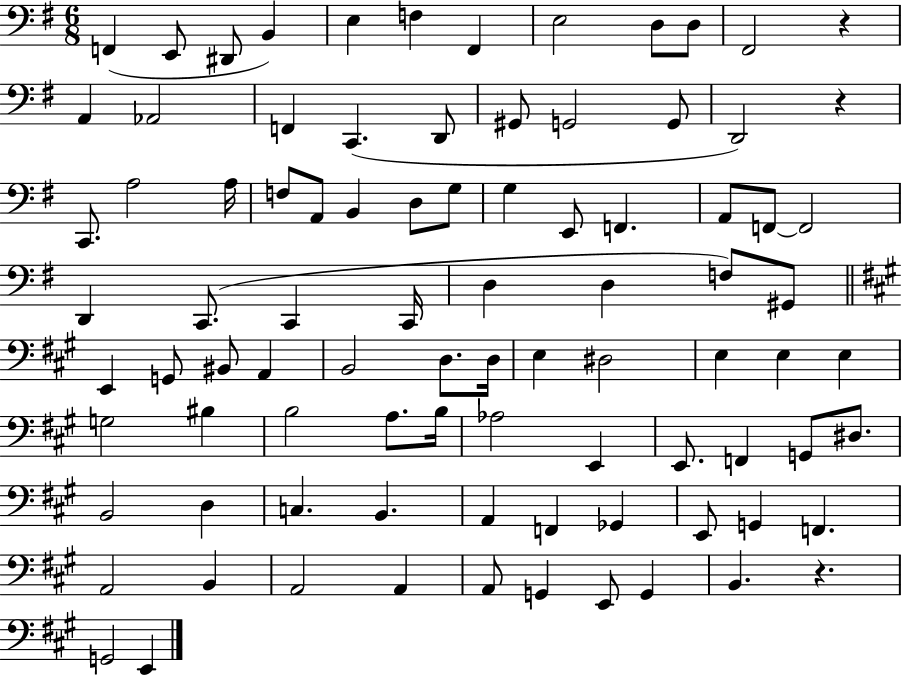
X:1
T:
M:6/8
L:1/8
K:G clef=bass
(=F,,2 E,, ^D,, B,,2) | E,2 =F,2 ^F,,2 | E,4 D, D, | F,,4 z2 |
A,,2 _A,,4 | =F,,2 (C,,3 D,, | ^G,, =G,,4 =G,, | D,,4) z2 |
C,,3/2 A,4 A,/2 | =F, A,, B,,2 D, G, | G,2 E,, =F,,3 | A,, =F,,- =F,,4 |
D,,2 (C,,3/2 C,,2 C,,/2 | D,2 D,2 =F,) ^G,, ||
K:A clef=bass
E,,2 =G,, ^B,, A,,2 | B,,4 D,3/2 D,/2 | E,2 ^D,4 | E,2 E,2 E,2 |
=G,4 ^B,2 | B,4 A,3/2 B,/2 | _A,4 E,,2 | E,,3/2 =F,,2 =G,, ^D,3/2 |
B,,4 D,2 | =C,3 B,,3 | A,,2 =F,,2 _G,,2 | E,, =G,,2 =F,,3 |
A,,4 B,,2 | A,,4 A,,2 | A,, =G,,2 E,, =G,,2 | B,,3 z3 |
=G,,4 E,,2 |]